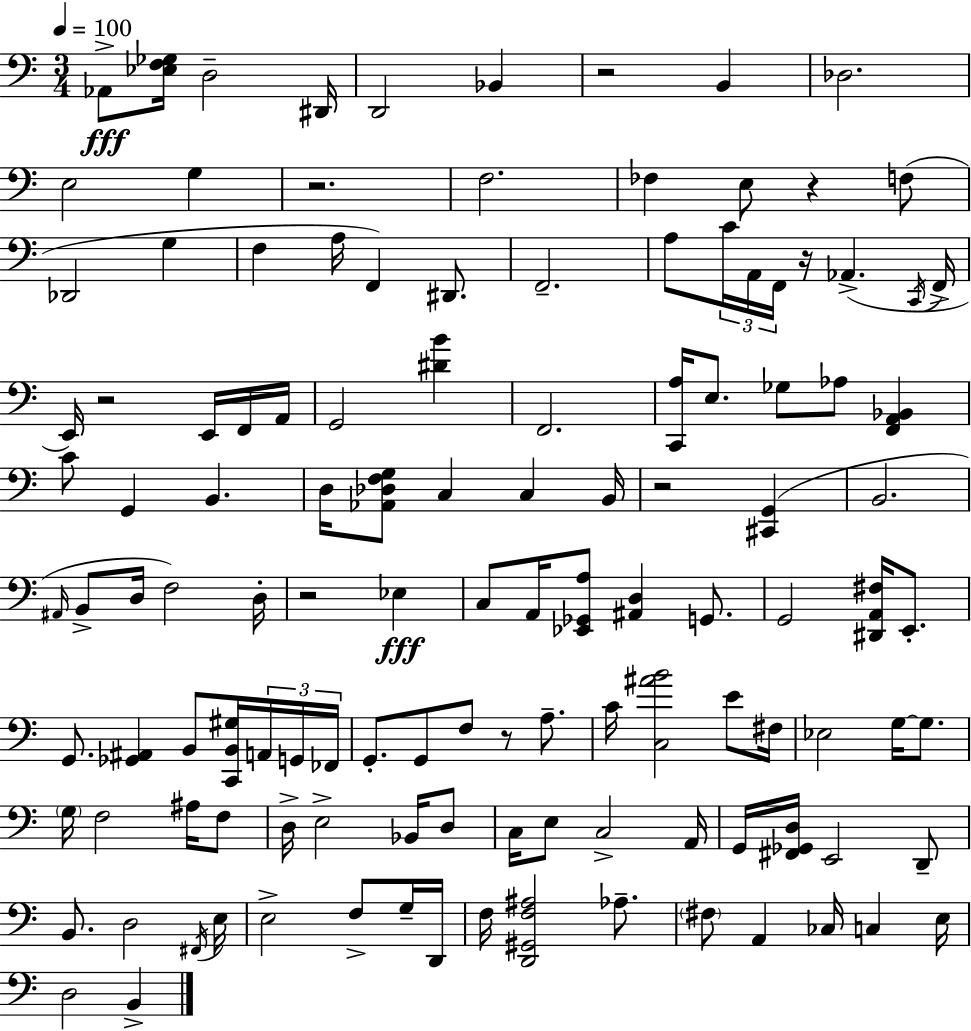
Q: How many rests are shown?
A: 8